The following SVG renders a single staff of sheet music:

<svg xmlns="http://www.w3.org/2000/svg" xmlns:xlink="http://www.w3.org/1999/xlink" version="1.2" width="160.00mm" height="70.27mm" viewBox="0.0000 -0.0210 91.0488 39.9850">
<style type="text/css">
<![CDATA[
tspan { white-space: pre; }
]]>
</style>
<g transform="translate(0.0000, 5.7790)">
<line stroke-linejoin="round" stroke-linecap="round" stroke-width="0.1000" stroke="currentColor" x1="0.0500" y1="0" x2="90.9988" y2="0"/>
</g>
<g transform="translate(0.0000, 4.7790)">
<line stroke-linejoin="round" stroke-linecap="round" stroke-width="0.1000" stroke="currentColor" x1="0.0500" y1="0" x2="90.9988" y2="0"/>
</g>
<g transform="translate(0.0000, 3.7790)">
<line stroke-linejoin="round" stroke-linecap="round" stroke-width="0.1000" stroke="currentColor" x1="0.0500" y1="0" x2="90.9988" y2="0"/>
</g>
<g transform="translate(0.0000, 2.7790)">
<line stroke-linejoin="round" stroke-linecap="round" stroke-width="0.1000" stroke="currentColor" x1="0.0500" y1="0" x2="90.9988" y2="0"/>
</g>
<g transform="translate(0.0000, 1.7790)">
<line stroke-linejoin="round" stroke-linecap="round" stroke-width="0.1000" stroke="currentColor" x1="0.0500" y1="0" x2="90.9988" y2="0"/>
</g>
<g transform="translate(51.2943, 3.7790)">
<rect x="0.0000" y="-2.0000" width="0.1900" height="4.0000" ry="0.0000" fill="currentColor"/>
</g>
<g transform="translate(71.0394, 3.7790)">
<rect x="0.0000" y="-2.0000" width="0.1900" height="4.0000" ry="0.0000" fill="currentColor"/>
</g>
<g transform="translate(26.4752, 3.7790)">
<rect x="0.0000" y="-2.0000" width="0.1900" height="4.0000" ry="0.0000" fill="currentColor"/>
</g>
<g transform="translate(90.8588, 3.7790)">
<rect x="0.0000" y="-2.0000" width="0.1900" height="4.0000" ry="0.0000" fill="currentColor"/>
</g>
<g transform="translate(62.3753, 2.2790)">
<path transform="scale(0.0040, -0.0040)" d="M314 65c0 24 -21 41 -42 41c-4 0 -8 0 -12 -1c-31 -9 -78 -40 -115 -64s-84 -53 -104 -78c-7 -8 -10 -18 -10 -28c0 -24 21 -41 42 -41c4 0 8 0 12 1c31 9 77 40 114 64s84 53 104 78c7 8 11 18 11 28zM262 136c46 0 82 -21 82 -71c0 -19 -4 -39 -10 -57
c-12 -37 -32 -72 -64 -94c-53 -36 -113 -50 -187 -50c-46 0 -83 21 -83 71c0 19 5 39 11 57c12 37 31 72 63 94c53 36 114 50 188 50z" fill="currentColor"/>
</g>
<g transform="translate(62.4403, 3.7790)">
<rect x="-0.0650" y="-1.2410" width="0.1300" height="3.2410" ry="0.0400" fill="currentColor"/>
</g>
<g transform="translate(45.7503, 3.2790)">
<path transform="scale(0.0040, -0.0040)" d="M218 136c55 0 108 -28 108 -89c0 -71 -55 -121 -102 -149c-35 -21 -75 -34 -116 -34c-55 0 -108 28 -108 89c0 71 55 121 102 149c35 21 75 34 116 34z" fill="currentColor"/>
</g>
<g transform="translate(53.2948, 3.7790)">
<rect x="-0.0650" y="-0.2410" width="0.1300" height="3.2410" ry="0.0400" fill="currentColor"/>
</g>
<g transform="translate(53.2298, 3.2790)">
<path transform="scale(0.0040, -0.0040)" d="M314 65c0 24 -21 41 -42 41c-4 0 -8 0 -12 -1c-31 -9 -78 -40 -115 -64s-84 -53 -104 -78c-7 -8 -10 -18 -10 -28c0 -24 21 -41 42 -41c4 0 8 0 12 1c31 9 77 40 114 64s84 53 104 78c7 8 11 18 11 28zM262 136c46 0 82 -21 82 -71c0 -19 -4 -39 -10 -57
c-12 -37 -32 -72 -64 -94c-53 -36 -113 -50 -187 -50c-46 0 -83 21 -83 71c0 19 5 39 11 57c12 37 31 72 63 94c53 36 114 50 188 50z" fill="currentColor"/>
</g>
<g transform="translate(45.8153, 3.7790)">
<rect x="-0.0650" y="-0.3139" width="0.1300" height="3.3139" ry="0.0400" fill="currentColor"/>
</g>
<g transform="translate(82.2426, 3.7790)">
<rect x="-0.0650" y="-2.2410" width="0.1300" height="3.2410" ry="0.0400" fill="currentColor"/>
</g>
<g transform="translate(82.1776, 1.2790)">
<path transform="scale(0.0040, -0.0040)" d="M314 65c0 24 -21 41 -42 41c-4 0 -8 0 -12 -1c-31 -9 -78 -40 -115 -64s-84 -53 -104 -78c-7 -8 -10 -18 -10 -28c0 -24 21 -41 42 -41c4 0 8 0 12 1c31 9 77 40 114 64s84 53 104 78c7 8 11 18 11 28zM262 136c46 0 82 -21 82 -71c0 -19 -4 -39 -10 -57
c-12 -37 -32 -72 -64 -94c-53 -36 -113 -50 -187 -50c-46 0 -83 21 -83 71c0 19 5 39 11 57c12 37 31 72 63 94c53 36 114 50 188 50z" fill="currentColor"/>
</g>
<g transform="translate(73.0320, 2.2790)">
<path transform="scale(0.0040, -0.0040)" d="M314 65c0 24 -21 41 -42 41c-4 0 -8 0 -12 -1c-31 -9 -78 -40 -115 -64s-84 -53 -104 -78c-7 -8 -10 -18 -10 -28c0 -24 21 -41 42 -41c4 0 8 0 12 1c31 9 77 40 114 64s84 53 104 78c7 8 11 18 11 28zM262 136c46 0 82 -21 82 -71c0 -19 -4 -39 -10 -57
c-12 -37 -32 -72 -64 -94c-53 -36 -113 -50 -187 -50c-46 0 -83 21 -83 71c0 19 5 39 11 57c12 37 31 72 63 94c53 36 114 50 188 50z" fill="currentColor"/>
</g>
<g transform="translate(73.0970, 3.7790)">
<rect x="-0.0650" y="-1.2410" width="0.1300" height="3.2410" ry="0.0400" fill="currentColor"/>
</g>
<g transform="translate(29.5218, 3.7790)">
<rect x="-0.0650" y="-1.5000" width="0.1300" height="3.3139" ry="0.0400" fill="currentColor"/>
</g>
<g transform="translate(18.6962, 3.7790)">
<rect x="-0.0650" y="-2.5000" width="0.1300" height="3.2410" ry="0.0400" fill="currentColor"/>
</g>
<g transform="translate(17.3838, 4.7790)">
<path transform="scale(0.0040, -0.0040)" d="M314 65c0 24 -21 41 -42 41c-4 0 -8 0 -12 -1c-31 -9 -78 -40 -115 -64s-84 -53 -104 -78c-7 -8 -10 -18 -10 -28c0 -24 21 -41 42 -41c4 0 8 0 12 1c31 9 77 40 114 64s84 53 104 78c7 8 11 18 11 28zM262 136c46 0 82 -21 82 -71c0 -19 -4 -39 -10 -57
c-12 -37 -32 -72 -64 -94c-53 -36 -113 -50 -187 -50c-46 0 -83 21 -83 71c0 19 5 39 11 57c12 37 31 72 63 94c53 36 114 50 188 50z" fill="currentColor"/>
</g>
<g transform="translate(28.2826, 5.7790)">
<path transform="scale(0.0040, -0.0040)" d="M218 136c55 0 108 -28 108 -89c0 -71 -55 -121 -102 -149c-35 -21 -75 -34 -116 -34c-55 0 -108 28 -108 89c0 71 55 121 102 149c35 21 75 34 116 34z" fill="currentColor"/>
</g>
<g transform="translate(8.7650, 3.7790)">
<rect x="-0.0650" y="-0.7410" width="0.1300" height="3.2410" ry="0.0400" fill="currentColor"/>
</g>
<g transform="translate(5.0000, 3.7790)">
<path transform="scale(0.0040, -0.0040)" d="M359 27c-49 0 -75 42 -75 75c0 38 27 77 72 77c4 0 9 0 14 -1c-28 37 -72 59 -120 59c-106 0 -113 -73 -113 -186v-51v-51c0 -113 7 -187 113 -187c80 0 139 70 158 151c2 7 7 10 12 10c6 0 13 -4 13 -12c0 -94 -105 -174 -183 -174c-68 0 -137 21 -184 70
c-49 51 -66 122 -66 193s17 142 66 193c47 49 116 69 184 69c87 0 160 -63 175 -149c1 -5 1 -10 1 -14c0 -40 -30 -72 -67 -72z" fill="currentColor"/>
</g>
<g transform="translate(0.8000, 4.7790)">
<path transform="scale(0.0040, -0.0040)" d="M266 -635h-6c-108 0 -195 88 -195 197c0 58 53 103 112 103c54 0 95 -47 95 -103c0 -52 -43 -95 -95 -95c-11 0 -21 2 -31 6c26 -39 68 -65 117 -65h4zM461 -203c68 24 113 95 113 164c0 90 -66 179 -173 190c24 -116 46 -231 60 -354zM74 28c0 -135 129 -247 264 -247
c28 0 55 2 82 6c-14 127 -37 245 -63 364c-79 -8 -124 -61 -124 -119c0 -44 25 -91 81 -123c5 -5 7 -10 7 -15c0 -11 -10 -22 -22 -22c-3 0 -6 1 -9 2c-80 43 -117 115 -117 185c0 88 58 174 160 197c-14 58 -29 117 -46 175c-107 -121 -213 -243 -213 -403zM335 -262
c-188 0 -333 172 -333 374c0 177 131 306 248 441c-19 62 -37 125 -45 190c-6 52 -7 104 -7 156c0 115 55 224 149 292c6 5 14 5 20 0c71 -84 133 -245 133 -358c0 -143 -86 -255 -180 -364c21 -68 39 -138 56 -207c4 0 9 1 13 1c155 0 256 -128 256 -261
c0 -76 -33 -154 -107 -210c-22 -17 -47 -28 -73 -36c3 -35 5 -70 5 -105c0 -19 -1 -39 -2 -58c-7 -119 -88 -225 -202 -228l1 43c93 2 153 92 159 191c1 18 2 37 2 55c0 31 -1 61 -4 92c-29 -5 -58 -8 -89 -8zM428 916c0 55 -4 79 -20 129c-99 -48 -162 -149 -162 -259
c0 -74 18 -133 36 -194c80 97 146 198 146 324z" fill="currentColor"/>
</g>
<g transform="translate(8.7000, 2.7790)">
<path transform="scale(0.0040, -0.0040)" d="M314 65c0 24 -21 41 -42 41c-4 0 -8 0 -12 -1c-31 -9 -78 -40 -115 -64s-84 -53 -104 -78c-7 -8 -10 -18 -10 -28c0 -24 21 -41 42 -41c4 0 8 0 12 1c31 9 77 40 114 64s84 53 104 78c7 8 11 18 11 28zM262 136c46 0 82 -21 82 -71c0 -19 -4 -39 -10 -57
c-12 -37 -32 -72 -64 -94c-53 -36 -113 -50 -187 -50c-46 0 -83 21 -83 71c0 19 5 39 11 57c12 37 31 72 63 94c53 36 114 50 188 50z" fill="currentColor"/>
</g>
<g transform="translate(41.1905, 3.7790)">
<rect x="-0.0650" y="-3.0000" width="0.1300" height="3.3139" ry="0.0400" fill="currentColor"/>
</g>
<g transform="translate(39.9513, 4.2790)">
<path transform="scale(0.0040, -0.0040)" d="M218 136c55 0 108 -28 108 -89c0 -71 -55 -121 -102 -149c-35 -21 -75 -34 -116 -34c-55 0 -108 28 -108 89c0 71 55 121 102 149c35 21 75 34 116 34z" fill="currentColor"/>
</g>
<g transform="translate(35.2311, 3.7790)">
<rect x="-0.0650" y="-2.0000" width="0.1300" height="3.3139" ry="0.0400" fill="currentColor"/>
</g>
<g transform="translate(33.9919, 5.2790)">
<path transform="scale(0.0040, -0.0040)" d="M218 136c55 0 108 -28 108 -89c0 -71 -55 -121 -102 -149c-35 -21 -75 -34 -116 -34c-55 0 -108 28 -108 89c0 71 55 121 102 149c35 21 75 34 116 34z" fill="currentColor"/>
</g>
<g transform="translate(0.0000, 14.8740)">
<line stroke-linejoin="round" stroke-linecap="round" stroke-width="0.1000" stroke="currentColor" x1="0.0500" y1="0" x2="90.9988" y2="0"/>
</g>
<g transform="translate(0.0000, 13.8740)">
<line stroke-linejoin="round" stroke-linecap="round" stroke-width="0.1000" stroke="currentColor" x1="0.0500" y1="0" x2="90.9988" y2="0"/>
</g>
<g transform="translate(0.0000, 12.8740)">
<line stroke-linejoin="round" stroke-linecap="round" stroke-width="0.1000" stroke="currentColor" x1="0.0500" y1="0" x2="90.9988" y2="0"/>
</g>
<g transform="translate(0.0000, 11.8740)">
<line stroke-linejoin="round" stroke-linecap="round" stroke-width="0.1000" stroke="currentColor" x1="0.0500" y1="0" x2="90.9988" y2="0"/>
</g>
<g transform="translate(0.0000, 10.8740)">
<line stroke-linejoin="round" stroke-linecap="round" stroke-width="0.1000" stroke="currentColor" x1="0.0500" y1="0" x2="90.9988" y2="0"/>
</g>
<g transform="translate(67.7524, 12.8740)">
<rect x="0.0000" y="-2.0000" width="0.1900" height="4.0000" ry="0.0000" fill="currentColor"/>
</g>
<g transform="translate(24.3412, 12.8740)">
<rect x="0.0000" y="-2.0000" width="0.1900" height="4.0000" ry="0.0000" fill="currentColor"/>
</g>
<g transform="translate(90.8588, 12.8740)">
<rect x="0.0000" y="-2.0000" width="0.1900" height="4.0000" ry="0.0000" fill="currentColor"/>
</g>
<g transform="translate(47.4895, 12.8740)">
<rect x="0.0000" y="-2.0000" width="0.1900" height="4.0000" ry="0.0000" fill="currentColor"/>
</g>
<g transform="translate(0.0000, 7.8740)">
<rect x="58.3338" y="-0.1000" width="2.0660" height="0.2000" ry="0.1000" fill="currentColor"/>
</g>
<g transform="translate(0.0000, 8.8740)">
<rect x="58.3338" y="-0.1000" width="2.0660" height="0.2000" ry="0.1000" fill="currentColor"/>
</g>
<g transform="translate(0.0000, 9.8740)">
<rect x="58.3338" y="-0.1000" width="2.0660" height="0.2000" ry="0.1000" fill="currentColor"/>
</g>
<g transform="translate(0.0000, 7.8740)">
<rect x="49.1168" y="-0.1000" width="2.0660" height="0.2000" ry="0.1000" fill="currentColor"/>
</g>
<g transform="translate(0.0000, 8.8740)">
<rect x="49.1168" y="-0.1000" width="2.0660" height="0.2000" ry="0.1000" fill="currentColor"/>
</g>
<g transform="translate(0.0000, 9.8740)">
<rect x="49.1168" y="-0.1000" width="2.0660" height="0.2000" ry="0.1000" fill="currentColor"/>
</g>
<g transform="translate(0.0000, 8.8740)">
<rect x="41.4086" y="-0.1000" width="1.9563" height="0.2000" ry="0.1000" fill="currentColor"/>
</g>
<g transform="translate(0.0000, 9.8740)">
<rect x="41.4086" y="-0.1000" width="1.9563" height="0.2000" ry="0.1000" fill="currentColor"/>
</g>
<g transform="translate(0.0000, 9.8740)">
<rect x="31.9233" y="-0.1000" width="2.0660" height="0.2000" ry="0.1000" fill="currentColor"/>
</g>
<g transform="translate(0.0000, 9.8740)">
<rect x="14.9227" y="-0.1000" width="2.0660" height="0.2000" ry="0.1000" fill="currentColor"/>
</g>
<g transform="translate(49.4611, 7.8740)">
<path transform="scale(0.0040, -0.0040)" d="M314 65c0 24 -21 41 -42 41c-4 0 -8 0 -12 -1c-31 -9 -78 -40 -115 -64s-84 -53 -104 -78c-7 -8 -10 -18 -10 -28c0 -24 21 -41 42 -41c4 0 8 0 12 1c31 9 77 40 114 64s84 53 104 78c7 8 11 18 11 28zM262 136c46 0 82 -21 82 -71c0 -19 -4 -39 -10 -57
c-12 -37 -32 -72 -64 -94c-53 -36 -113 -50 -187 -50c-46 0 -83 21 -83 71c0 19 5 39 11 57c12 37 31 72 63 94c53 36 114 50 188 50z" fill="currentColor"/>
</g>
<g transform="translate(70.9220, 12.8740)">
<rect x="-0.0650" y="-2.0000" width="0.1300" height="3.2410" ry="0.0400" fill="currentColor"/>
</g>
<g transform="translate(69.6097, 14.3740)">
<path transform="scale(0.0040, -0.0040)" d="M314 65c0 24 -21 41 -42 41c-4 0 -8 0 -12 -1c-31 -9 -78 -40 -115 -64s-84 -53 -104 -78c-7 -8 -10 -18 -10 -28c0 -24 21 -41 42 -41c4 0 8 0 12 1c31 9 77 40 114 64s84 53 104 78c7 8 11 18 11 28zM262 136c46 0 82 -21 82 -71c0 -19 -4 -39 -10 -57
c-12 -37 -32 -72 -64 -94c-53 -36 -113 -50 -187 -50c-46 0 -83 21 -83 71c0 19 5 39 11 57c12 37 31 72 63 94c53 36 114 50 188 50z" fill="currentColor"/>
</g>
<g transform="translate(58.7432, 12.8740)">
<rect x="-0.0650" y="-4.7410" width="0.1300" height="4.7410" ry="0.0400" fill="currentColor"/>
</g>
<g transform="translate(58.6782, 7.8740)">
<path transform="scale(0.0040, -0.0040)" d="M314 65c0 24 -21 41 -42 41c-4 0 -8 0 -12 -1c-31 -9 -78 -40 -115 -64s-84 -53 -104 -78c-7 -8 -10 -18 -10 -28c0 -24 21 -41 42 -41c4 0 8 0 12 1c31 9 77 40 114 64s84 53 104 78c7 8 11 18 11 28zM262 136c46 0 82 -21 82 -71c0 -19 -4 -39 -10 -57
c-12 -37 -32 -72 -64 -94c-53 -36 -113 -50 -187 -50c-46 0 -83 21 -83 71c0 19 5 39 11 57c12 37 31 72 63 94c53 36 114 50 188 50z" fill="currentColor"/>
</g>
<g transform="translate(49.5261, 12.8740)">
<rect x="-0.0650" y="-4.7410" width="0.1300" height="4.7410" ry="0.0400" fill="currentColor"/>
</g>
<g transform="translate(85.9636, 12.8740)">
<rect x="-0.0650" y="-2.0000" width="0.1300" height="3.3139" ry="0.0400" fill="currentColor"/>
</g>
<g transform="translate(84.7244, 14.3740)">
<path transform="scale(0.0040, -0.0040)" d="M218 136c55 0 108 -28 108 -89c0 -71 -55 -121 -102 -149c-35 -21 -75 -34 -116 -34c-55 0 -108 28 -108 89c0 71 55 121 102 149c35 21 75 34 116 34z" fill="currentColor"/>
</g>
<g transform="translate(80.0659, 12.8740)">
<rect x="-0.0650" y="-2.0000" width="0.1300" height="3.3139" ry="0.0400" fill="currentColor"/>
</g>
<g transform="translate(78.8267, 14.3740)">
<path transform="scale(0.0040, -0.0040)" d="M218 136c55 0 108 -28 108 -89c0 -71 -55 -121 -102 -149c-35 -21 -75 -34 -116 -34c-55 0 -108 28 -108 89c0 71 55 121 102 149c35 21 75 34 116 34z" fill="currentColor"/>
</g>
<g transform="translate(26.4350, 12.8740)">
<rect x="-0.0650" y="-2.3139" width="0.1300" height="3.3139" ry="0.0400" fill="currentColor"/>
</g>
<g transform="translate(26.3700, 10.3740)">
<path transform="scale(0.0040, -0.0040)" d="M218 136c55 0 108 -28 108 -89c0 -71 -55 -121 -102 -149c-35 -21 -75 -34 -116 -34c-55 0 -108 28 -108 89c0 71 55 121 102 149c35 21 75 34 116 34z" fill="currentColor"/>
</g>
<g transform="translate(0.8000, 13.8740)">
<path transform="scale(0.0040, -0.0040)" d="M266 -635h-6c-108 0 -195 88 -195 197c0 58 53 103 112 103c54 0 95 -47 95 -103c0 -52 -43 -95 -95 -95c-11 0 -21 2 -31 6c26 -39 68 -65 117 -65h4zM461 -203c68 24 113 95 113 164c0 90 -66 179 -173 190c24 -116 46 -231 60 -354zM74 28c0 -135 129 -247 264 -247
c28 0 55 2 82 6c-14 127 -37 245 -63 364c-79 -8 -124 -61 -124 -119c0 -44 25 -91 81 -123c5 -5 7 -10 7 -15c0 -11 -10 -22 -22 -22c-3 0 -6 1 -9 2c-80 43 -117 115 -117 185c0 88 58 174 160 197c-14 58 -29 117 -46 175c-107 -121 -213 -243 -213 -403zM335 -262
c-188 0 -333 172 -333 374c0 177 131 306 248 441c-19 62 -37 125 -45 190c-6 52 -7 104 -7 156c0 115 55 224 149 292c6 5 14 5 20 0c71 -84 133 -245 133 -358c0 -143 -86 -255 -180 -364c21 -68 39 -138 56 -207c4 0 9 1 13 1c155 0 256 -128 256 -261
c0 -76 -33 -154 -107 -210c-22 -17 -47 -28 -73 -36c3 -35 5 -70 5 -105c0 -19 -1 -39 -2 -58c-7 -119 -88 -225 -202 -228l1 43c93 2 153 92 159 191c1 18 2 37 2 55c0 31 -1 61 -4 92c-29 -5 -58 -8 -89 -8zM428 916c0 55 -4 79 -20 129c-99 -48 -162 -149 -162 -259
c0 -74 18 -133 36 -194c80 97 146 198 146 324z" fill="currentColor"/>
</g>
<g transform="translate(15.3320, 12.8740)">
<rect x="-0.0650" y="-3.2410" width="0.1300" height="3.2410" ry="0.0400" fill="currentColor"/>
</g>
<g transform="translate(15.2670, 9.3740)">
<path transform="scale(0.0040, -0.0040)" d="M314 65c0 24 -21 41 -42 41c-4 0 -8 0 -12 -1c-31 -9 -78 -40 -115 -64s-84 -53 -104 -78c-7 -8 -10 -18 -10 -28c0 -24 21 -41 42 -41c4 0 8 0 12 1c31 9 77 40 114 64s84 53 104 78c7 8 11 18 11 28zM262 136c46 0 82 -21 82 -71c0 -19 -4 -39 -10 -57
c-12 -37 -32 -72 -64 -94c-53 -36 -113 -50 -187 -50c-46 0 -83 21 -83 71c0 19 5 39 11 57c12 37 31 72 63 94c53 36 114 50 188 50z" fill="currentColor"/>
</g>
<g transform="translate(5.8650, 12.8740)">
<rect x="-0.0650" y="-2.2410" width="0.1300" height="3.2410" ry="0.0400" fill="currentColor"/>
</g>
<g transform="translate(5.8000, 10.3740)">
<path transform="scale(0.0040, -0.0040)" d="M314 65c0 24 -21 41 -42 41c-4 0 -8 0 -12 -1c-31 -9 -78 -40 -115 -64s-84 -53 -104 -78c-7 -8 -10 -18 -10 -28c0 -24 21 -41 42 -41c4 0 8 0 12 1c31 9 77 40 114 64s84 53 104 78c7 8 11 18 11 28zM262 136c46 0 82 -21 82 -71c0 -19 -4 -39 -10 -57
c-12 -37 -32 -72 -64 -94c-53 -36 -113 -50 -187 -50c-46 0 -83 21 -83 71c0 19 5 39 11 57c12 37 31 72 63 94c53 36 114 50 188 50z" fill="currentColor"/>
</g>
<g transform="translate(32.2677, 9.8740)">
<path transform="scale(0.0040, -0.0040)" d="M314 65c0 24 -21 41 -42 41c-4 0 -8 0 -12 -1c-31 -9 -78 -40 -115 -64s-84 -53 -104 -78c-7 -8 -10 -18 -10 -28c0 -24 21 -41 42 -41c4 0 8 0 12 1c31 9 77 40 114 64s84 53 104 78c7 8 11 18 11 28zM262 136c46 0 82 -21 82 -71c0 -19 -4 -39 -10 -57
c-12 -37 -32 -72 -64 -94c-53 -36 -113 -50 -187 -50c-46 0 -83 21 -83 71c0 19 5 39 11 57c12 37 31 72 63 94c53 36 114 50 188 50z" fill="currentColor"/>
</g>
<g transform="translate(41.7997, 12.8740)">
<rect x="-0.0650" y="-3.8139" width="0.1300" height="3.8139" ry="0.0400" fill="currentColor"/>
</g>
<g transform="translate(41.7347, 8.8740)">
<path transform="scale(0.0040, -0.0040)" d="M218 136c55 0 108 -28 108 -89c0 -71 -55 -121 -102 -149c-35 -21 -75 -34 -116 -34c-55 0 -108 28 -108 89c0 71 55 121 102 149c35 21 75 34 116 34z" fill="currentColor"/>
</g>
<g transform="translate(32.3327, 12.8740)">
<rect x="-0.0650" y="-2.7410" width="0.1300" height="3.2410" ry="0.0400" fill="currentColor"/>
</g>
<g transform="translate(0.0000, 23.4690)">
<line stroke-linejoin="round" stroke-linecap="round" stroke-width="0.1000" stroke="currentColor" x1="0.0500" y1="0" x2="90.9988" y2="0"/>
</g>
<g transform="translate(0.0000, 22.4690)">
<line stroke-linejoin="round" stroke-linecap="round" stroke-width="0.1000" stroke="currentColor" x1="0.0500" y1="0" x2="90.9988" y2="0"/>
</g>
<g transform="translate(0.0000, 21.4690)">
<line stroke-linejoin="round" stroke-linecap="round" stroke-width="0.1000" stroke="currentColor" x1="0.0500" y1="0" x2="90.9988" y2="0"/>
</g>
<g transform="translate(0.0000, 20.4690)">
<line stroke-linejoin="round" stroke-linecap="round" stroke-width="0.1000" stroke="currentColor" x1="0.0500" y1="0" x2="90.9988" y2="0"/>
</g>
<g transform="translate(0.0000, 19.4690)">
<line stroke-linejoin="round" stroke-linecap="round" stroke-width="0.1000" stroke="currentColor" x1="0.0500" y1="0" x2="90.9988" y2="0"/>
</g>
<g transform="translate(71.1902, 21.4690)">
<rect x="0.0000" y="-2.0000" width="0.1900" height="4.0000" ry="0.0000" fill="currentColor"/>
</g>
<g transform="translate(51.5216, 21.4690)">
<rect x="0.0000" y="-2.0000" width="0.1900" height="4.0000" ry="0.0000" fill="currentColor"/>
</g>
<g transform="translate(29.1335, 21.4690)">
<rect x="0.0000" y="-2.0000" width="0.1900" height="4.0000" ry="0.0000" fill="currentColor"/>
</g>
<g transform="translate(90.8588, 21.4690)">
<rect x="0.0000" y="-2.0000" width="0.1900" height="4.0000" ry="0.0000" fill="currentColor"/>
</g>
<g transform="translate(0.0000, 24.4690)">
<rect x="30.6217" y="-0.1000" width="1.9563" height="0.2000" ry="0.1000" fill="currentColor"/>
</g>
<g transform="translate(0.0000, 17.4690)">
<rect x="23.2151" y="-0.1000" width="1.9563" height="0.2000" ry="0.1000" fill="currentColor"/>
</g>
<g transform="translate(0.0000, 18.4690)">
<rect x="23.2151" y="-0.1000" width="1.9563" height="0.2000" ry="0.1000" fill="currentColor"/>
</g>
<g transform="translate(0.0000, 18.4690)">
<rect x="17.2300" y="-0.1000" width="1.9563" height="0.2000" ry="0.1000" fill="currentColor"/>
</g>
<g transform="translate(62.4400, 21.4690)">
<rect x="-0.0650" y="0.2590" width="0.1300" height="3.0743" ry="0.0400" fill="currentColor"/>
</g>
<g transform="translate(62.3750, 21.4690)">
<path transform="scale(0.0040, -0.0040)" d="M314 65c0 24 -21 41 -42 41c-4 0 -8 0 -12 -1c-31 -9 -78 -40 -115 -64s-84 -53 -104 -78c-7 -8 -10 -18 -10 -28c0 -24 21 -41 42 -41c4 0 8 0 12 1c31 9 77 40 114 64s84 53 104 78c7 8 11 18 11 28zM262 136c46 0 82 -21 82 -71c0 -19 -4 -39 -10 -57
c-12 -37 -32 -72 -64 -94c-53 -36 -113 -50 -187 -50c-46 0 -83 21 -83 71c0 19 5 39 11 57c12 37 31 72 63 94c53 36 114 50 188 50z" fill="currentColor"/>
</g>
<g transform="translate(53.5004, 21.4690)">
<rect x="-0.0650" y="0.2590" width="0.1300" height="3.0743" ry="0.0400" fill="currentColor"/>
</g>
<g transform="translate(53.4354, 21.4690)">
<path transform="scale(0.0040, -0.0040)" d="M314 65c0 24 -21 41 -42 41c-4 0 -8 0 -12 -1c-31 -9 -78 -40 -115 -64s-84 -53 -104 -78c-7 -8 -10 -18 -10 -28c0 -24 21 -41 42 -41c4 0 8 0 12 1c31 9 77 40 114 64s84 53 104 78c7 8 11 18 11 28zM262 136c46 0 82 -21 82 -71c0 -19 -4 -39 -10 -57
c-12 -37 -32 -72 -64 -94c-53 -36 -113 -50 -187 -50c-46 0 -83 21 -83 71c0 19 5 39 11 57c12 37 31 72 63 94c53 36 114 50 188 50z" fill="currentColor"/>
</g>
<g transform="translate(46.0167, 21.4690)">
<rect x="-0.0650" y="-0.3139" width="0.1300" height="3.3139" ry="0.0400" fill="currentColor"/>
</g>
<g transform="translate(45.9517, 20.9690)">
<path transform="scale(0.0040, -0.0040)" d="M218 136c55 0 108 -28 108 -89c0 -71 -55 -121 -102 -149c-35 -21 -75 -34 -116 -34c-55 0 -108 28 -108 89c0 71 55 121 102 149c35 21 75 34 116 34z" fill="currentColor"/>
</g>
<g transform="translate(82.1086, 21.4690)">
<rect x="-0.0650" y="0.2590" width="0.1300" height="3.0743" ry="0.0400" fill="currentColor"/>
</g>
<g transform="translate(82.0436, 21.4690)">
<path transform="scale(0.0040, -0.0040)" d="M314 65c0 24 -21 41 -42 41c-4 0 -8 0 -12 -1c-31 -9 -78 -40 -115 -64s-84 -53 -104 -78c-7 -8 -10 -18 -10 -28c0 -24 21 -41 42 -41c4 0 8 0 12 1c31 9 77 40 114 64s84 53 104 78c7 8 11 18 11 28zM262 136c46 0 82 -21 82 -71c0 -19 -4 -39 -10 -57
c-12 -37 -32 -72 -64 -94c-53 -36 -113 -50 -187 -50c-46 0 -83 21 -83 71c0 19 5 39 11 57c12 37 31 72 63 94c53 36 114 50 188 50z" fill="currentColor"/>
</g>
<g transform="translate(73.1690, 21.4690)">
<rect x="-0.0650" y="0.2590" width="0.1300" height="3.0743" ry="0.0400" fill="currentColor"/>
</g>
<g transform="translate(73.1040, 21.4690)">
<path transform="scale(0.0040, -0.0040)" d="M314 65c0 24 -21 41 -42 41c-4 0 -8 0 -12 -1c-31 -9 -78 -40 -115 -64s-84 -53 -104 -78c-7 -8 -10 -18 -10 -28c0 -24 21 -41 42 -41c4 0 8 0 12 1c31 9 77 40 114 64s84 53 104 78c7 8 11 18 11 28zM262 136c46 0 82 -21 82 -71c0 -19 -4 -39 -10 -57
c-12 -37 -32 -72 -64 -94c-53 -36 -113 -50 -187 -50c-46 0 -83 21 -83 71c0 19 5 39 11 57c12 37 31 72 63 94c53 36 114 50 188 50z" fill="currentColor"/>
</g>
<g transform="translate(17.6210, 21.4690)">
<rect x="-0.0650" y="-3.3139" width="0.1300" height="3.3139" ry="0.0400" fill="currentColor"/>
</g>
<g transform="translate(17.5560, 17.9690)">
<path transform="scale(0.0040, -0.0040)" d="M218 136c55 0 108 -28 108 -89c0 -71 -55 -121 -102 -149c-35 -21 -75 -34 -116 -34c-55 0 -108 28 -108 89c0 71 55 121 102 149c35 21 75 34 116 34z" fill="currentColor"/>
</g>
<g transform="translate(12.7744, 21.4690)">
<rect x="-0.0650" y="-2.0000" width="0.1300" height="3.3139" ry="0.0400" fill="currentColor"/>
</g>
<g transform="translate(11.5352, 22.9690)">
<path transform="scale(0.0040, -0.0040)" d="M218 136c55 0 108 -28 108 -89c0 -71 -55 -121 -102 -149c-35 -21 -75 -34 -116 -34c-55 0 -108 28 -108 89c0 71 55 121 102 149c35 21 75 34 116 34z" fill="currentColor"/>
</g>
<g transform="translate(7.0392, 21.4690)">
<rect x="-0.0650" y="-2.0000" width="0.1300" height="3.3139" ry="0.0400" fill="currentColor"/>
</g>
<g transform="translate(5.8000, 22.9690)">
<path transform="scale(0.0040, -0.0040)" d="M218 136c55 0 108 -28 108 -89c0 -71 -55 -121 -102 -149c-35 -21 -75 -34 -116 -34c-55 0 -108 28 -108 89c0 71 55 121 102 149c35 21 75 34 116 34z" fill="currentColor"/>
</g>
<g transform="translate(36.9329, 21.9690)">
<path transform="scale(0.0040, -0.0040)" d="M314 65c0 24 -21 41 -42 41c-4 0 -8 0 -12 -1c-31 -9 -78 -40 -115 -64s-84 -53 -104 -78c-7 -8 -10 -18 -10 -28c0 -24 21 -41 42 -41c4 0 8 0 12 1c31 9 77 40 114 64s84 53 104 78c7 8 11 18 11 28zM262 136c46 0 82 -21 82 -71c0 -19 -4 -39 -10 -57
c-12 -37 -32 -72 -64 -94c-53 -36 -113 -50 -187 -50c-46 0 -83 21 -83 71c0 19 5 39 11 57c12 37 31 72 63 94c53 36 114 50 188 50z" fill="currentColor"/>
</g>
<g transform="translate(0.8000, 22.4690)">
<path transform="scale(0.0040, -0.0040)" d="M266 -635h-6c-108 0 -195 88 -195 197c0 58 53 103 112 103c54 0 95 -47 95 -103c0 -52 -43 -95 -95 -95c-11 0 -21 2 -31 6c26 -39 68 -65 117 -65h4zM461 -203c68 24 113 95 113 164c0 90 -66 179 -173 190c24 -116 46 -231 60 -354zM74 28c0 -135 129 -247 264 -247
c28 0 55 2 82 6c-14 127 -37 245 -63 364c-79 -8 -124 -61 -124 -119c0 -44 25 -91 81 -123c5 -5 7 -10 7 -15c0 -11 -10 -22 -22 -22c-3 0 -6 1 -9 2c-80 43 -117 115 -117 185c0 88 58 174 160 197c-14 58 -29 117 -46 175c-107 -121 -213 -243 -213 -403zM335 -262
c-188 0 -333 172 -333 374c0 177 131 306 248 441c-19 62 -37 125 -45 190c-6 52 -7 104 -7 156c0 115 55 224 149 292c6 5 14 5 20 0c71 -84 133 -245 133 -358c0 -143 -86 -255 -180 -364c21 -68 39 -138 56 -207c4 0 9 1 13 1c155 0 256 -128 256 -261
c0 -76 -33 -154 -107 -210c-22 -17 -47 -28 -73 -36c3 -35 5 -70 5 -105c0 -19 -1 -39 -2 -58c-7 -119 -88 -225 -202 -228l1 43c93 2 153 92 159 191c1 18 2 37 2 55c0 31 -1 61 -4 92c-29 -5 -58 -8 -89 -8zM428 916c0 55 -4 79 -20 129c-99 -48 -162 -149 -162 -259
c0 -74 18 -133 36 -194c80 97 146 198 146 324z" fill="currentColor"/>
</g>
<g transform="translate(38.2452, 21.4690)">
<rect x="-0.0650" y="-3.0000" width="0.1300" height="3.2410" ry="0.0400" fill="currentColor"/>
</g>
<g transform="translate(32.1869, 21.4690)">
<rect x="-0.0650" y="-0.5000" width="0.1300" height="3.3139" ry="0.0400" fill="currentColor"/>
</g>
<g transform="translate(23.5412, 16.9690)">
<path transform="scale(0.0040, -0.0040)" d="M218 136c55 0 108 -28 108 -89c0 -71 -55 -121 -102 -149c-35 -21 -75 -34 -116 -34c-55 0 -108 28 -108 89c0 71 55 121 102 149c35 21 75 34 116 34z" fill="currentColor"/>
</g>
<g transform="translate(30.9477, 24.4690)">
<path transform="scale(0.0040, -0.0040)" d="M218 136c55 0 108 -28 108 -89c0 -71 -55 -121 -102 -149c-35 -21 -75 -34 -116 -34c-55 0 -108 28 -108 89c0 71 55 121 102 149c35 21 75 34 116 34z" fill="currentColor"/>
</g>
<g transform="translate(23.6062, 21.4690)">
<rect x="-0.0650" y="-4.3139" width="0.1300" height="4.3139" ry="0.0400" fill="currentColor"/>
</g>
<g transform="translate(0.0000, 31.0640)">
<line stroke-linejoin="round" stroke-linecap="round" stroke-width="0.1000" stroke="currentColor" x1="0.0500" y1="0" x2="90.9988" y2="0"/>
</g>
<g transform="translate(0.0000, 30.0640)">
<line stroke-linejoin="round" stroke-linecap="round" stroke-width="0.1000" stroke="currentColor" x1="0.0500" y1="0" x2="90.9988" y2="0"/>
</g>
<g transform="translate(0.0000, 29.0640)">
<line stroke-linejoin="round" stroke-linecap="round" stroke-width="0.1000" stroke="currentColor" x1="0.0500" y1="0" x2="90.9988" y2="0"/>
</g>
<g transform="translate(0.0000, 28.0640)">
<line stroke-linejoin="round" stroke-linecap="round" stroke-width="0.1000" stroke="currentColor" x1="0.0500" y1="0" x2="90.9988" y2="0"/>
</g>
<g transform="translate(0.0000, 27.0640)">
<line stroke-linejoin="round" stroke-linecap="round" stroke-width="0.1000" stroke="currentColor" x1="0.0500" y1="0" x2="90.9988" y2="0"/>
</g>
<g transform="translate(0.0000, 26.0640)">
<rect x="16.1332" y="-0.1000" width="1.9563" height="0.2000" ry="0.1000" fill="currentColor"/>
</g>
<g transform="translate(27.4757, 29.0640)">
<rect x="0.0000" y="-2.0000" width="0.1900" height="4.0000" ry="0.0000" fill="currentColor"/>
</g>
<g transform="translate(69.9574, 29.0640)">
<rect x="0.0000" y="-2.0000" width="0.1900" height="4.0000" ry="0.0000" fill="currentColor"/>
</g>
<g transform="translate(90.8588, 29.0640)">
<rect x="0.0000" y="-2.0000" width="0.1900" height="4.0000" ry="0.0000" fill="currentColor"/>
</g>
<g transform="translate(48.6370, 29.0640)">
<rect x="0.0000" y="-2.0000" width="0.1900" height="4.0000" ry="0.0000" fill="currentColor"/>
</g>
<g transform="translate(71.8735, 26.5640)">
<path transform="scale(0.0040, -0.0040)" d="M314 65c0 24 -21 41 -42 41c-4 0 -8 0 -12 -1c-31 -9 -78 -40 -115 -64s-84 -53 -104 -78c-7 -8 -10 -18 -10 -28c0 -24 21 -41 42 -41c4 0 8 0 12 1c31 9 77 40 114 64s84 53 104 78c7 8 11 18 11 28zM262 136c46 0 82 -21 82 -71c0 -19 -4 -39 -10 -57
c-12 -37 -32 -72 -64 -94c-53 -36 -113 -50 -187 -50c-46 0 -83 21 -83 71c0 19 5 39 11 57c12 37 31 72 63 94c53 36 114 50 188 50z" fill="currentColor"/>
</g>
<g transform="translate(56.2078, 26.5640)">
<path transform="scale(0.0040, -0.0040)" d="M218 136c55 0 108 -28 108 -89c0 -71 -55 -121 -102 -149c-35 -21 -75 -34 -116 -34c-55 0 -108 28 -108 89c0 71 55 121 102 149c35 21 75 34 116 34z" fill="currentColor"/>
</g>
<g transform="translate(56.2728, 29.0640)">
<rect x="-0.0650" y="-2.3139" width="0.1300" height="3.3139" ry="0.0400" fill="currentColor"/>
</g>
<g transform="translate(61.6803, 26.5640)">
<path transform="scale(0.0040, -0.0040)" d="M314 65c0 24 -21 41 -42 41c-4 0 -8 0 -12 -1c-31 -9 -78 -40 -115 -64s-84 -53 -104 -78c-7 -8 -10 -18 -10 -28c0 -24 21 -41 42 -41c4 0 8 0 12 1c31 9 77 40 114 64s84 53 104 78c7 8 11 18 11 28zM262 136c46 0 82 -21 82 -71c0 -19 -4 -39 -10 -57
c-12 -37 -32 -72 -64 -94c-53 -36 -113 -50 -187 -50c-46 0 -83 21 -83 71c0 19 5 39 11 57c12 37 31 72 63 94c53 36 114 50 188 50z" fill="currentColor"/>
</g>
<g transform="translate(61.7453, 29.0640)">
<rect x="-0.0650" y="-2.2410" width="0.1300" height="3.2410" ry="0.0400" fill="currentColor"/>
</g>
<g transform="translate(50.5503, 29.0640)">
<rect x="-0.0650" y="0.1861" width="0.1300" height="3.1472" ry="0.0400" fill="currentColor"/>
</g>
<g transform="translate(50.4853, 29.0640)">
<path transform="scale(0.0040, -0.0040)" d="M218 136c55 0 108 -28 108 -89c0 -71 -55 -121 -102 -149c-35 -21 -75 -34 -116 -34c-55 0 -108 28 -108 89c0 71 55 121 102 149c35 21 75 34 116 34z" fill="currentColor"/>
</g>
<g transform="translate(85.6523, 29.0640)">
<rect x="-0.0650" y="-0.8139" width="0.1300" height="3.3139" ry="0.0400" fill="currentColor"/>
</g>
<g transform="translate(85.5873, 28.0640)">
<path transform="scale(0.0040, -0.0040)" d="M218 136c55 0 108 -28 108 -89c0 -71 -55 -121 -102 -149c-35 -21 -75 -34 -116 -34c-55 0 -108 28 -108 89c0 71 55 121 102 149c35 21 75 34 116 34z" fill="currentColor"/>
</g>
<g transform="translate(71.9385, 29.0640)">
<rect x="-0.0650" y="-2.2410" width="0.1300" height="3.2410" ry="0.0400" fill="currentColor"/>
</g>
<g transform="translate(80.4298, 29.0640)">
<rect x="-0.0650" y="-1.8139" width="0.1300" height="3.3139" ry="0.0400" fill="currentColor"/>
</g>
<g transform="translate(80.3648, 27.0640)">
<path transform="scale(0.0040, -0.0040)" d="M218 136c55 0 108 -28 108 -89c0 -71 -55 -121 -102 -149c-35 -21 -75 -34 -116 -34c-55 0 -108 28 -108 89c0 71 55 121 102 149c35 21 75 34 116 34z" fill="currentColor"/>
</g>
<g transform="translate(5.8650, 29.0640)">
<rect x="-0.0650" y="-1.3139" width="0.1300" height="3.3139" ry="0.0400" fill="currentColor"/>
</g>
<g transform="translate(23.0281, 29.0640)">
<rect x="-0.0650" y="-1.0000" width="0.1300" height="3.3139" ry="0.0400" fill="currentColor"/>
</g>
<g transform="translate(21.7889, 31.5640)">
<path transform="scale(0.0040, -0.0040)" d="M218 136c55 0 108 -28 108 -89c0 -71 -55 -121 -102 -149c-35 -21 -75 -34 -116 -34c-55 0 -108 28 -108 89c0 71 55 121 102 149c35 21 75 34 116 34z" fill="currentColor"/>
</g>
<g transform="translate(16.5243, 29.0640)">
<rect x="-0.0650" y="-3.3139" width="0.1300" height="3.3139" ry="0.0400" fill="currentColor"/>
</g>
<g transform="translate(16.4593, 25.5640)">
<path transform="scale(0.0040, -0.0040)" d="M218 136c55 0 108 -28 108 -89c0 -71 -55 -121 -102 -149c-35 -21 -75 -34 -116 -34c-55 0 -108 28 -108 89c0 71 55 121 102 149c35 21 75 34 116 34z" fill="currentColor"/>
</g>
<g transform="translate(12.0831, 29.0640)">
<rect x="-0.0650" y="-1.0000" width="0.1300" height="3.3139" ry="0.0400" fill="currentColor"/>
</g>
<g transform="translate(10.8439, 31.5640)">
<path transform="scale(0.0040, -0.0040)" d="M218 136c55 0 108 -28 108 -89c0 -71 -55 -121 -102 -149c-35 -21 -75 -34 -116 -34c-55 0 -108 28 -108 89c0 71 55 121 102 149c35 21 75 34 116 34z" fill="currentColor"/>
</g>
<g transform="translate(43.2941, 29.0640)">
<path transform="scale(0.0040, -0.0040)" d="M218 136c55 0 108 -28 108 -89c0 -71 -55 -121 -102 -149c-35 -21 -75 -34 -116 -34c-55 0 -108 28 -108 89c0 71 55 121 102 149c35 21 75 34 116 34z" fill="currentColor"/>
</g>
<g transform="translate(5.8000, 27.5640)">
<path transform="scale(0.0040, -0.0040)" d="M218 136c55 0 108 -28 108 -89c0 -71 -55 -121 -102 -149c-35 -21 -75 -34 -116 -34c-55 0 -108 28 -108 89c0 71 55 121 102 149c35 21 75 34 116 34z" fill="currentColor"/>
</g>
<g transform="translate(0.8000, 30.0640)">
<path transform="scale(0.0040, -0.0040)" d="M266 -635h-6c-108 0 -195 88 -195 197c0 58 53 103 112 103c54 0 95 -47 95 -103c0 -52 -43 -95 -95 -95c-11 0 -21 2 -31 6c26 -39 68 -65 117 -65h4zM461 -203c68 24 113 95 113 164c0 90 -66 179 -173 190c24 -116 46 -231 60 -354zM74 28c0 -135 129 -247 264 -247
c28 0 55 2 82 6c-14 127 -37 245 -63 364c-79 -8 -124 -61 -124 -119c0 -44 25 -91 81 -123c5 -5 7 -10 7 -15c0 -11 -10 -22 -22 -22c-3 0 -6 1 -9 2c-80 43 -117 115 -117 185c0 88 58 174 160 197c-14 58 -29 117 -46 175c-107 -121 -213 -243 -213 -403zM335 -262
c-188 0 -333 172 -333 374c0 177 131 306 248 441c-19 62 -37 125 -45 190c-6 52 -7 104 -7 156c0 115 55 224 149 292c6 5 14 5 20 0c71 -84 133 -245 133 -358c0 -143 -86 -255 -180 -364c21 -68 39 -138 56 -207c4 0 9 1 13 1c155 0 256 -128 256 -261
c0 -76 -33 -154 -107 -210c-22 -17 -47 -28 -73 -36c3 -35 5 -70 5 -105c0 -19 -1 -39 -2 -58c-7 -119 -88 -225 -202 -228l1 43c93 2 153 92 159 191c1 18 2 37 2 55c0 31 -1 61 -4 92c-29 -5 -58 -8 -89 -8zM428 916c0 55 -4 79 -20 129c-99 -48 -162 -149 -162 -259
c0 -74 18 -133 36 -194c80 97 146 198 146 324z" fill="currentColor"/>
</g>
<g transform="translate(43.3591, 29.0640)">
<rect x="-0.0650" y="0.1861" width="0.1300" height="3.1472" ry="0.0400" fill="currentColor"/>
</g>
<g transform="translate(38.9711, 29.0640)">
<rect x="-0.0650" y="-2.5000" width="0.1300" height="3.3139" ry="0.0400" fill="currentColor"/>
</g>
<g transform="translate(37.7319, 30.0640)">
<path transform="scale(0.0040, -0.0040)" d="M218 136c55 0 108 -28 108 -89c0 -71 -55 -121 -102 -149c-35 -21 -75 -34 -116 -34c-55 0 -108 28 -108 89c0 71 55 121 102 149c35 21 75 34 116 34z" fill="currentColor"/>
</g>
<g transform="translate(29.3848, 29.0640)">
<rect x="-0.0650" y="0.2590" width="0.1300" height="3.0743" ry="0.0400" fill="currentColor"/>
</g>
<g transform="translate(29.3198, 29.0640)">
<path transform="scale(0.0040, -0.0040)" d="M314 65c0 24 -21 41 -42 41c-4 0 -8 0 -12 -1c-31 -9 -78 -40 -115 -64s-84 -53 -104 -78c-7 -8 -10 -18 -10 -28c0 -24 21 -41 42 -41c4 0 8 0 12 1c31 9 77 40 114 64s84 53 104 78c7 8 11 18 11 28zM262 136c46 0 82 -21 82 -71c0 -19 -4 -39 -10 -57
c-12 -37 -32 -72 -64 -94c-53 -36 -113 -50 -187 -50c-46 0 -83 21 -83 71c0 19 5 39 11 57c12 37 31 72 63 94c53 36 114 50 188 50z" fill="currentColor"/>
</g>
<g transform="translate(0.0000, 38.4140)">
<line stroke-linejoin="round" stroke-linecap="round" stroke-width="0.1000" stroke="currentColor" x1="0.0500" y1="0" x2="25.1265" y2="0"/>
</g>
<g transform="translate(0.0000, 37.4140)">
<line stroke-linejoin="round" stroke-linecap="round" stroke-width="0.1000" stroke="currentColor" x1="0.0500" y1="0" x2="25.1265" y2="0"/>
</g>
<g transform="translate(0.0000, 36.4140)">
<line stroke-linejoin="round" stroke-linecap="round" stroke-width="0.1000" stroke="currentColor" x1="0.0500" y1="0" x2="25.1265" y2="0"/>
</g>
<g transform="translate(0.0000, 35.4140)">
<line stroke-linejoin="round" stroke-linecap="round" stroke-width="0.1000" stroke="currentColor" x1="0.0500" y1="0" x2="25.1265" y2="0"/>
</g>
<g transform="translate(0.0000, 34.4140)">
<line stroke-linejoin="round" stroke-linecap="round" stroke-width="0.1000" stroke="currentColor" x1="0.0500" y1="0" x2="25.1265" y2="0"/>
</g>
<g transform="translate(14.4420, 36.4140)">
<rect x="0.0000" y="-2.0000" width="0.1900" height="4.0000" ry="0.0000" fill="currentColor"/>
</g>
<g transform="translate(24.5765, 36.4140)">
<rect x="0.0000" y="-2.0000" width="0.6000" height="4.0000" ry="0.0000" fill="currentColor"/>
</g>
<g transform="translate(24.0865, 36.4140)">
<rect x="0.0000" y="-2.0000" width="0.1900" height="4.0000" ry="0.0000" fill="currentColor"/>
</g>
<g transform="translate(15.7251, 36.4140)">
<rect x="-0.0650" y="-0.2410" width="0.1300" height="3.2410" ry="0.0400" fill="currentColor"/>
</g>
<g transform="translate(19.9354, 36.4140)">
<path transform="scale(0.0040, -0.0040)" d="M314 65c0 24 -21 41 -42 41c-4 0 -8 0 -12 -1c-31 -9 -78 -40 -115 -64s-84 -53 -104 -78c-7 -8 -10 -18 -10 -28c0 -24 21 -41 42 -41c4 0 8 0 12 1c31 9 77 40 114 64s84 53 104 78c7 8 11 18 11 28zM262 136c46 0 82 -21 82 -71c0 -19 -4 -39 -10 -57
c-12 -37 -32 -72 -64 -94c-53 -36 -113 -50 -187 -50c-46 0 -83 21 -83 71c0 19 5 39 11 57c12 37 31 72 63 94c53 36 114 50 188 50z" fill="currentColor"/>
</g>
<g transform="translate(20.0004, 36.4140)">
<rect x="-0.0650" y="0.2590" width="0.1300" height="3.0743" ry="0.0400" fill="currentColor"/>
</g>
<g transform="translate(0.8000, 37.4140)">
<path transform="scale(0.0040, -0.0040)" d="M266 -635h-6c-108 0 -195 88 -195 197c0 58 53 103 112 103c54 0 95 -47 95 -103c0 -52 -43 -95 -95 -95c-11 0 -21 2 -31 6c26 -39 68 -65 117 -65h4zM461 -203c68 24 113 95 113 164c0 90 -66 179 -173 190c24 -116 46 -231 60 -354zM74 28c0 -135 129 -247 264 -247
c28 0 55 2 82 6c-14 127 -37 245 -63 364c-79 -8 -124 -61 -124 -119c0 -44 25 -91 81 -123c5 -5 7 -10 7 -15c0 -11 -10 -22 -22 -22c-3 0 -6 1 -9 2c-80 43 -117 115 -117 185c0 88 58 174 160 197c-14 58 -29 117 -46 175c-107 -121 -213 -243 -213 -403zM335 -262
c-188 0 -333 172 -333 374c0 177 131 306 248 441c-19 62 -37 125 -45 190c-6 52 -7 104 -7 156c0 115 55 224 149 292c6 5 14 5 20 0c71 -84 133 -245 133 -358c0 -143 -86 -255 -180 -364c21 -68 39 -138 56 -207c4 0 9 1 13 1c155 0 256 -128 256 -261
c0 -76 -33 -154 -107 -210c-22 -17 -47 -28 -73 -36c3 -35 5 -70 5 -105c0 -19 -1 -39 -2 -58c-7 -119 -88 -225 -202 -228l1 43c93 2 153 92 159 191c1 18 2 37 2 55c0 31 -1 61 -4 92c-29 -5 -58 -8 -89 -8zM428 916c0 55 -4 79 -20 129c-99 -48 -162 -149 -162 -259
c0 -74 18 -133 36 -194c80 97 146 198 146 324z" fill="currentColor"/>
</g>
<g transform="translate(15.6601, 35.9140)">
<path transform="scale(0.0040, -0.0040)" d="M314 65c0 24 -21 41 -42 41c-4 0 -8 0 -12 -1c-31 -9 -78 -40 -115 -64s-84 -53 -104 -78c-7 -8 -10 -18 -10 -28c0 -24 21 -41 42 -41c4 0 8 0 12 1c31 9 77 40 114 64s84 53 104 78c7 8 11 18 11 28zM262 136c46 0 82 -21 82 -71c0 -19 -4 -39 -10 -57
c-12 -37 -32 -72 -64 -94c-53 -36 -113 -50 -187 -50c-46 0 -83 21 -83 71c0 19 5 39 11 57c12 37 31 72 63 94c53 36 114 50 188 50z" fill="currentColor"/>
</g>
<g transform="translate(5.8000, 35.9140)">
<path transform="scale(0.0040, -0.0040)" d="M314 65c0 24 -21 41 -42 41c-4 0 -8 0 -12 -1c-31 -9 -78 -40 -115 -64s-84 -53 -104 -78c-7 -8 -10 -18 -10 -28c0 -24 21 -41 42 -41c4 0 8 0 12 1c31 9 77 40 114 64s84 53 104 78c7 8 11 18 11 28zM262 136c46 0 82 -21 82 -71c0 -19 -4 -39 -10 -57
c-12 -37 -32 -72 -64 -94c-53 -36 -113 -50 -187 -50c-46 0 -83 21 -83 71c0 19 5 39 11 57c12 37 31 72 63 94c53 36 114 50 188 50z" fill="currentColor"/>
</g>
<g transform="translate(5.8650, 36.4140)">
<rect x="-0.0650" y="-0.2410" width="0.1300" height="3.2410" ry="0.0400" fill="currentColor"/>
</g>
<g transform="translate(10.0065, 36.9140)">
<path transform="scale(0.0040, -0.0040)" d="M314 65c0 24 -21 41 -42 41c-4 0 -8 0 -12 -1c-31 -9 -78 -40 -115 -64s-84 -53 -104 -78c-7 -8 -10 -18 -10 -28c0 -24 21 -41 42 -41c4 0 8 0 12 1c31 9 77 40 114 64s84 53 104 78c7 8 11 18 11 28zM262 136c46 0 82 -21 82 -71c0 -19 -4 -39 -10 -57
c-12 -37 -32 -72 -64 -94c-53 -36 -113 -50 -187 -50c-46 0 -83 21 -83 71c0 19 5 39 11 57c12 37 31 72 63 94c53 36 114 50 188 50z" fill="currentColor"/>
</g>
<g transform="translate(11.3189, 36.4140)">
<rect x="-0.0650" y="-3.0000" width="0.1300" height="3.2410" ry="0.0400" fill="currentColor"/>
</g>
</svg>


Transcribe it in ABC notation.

X:1
T:
M:C
L:1/8
K:C
d4 G4 | E2 F2 A2 c2 | c4 e4 | e4 g4 |
g4 b4 | g2 a4 c'2 | e'4 e'4 | F4 F2 F2 |
F2 F2 b2 d'2 | C2 A4 c2 | B4 B4 | B4 B4 |
e2 D2 b2 D2 | B4 G2 B2 | B2 g2 g4 | g4 f2 d2 |
c4 A4 | c4 B4 |]